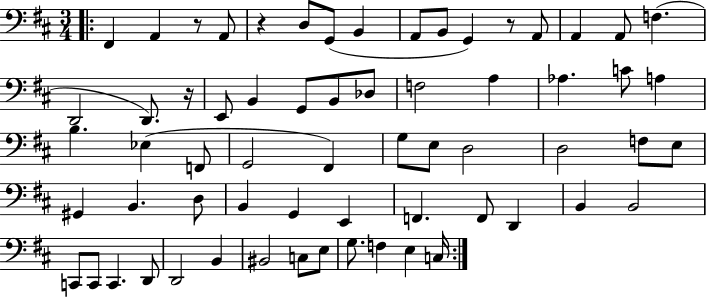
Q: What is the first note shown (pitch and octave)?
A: F#2